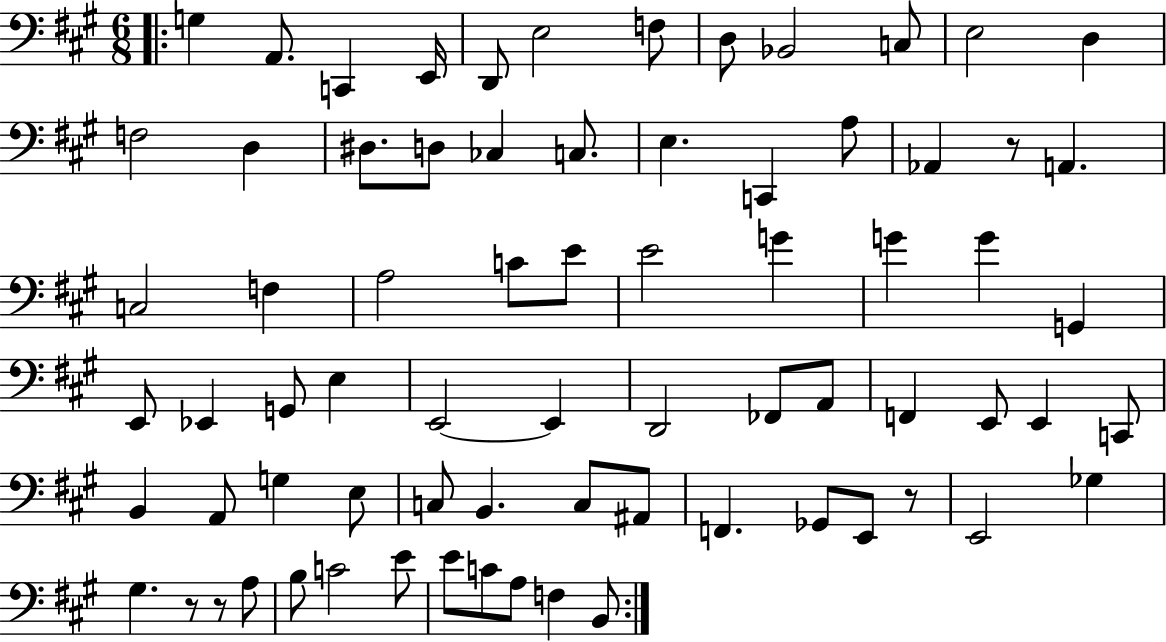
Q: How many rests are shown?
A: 4